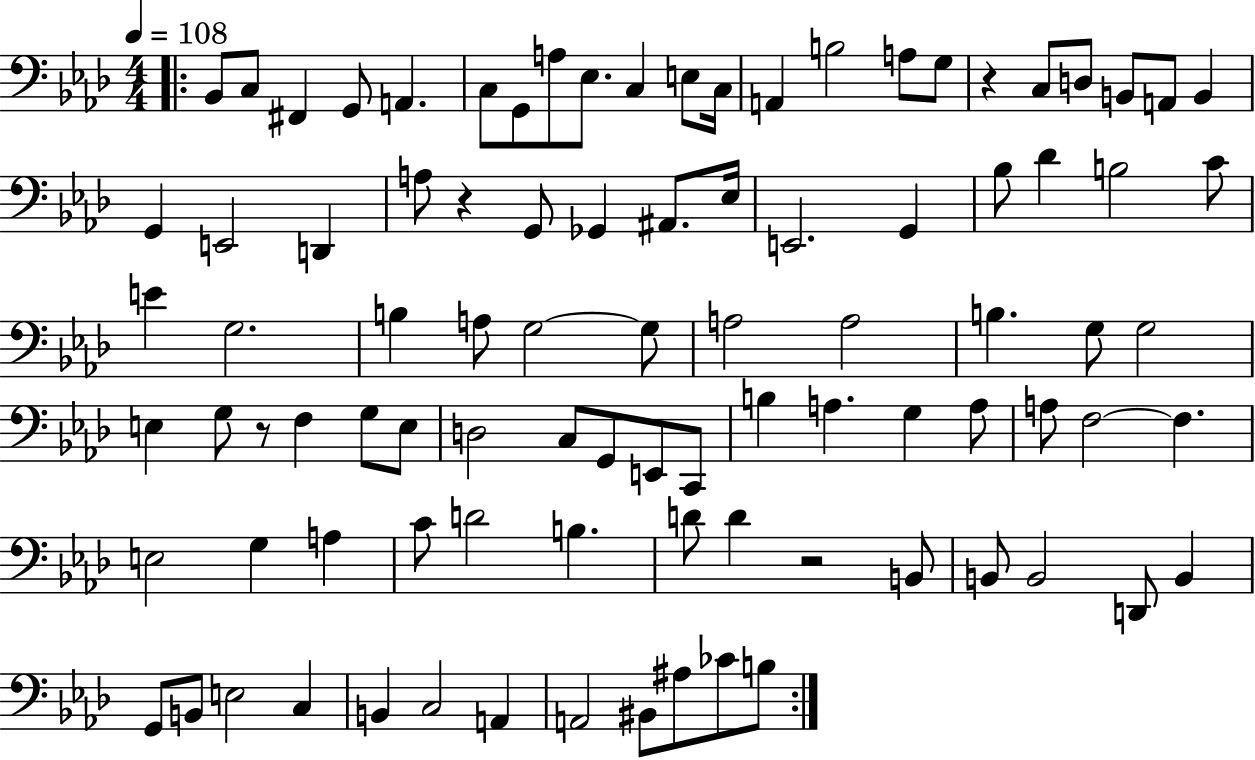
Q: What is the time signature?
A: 4/4